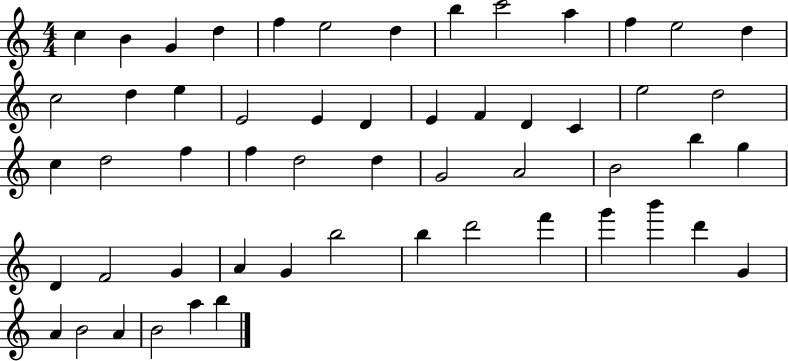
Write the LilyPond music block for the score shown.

{
  \clef treble
  \numericTimeSignature
  \time 4/4
  \key c \major
  c''4 b'4 g'4 d''4 | f''4 e''2 d''4 | b''4 c'''2 a''4 | f''4 e''2 d''4 | \break c''2 d''4 e''4 | e'2 e'4 d'4 | e'4 f'4 d'4 c'4 | e''2 d''2 | \break c''4 d''2 f''4 | f''4 d''2 d''4 | g'2 a'2 | b'2 b''4 g''4 | \break d'4 f'2 g'4 | a'4 g'4 b''2 | b''4 d'''2 f'''4 | g'''4 b'''4 d'''4 g'4 | \break a'4 b'2 a'4 | b'2 a''4 b''4 | \bar "|."
}